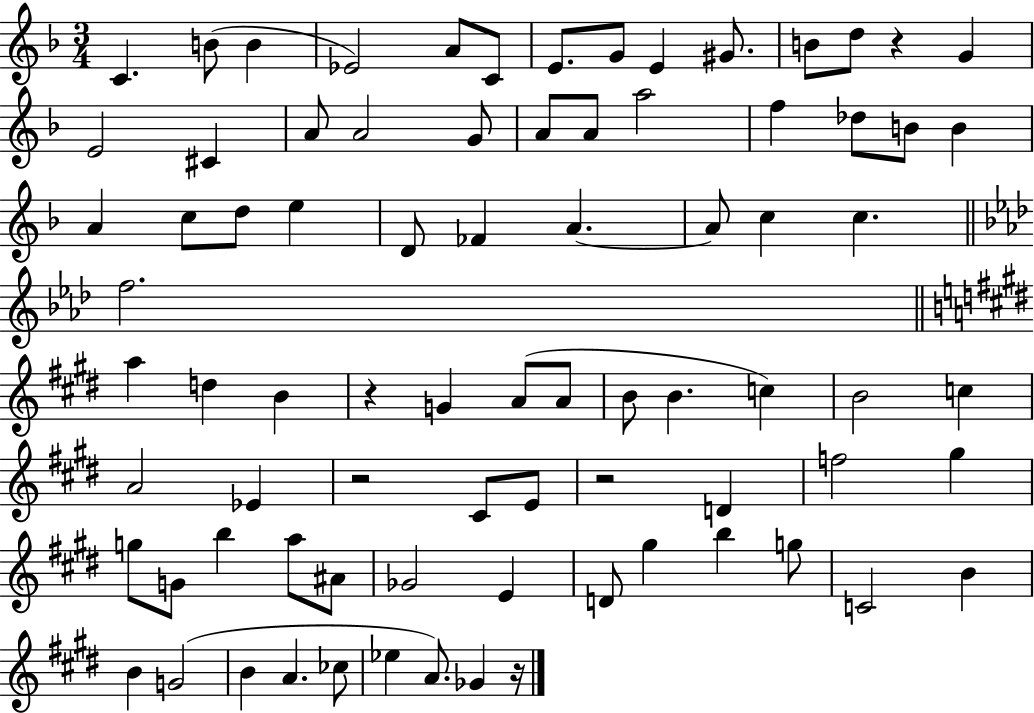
C4/q. B4/e B4/q Eb4/h A4/e C4/e E4/e. G4/e E4/q G#4/e. B4/e D5/e R/q G4/q E4/h C#4/q A4/e A4/h G4/e A4/e A4/e A5/h F5/q Db5/e B4/e B4/q A4/q C5/e D5/e E5/q D4/e Fb4/q A4/q. A4/e C5/q C5/q. F5/h. A5/q D5/q B4/q R/q G4/q A4/e A4/e B4/e B4/q. C5/q B4/h C5/q A4/h Eb4/q R/h C#4/e E4/e R/h D4/q F5/h G#5/q G5/e G4/e B5/q A5/e A#4/e Gb4/h E4/q D4/e G#5/q B5/q G5/e C4/h B4/q B4/q G4/h B4/q A4/q. Cb5/e Eb5/q A4/e. Gb4/q R/s